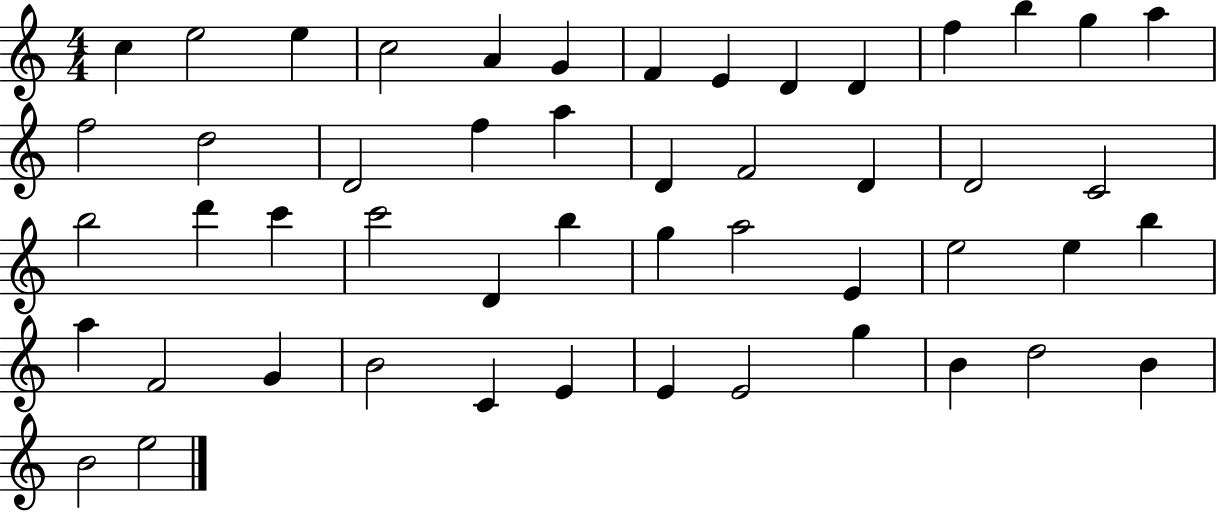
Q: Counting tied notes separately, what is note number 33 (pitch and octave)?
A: E4